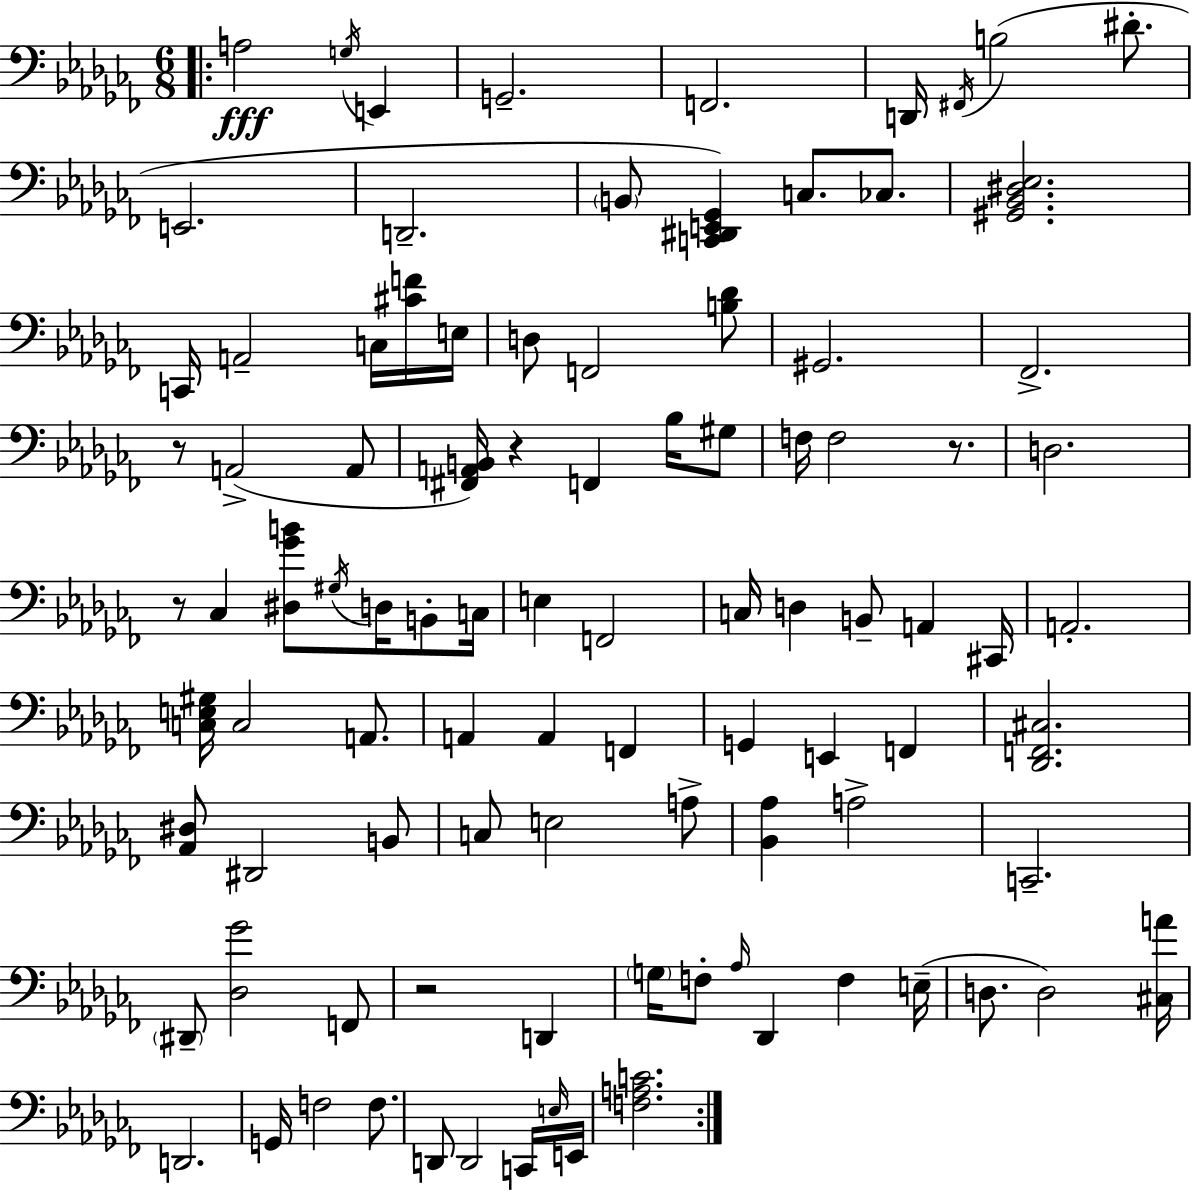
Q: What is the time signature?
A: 6/8